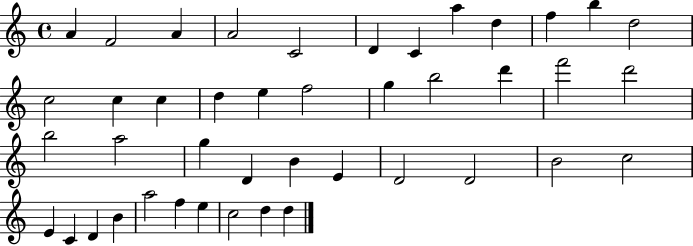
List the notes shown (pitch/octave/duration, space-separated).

A4/q F4/h A4/q A4/h C4/h D4/q C4/q A5/q D5/q F5/q B5/q D5/h C5/h C5/q C5/q D5/q E5/q F5/h G5/q B5/h D6/q F6/h D6/h B5/h A5/h G5/q D4/q B4/q E4/q D4/h D4/h B4/h C5/h E4/q C4/q D4/q B4/q A5/h F5/q E5/q C5/h D5/q D5/q